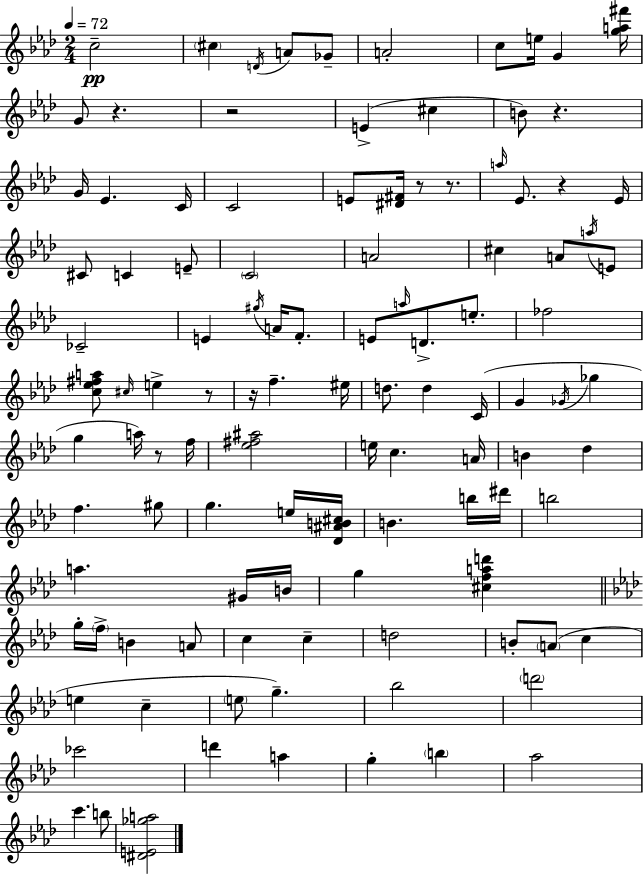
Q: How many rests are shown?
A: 9